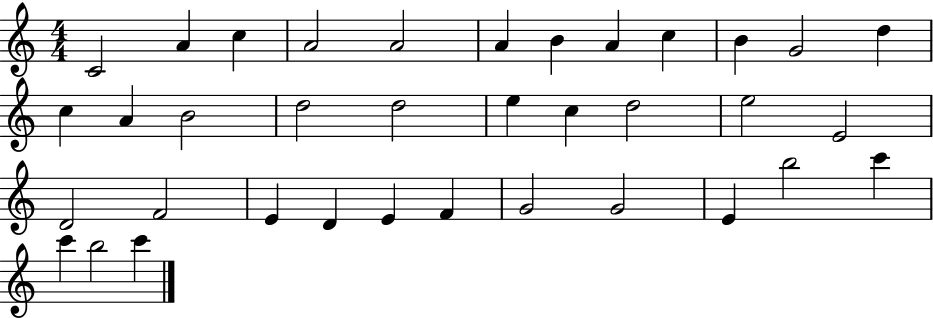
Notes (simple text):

C4/h A4/q C5/q A4/h A4/h A4/q B4/q A4/q C5/q B4/q G4/h D5/q C5/q A4/q B4/h D5/h D5/h E5/q C5/q D5/h E5/h E4/h D4/h F4/h E4/q D4/q E4/q F4/q G4/h G4/h E4/q B5/h C6/q C6/q B5/h C6/q